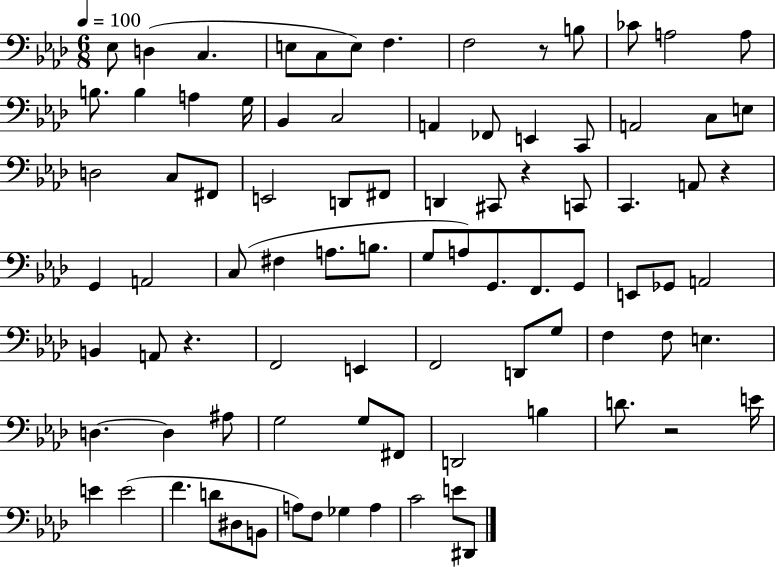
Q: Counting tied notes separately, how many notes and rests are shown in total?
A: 88